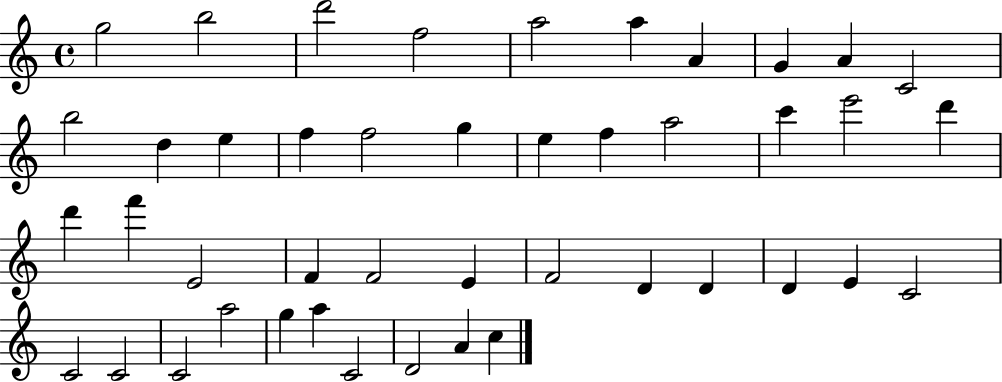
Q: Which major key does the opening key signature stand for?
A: C major